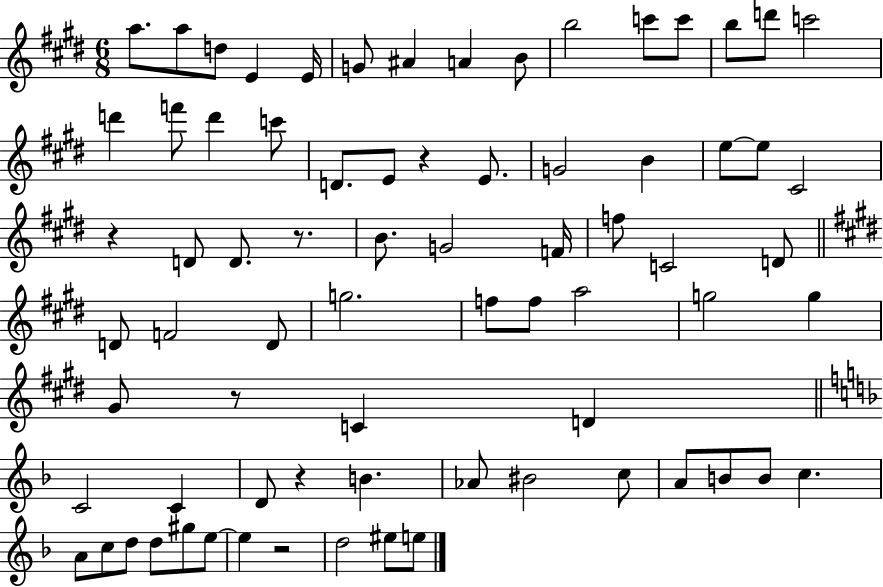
{
  \clef treble
  \numericTimeSignature
  \time 6/8
  \key e \major
  a''8. a''8 d''8 e'4 e'16 | g'8 ais'4 a'4 b'8 | b''2 c'''8 c'''8 | b''8 d'''8 c'''2 | \break d'''4 f'''8 d'''4 c'''8 | d'8. e'8 r4 e'8. | g'2 b'4 | e''8~ e''8 cis'2 | \break r4 d'8 d'8. r8. | b'8. g'2 f'16 | f''8 c'2 d'8 | \bar "||" \break \key e \major d'8 f'2 d'8 | g''2. | f''8 f''8 a''2 | g''2 g''4 | \break gis'8 r8 c'4 d'4 | \bar "||" \break \key f \major c'2 c'4 | d'8 r4 b'4. | aes'8 bis'2 c''8 | a'8 b'8 b'8 c''4. | \break a'8 c''8 d''8 d''8 gis''8 e''8~ | e''4 r2 | d''2 eis''8 e''8 | \bar "|."
}